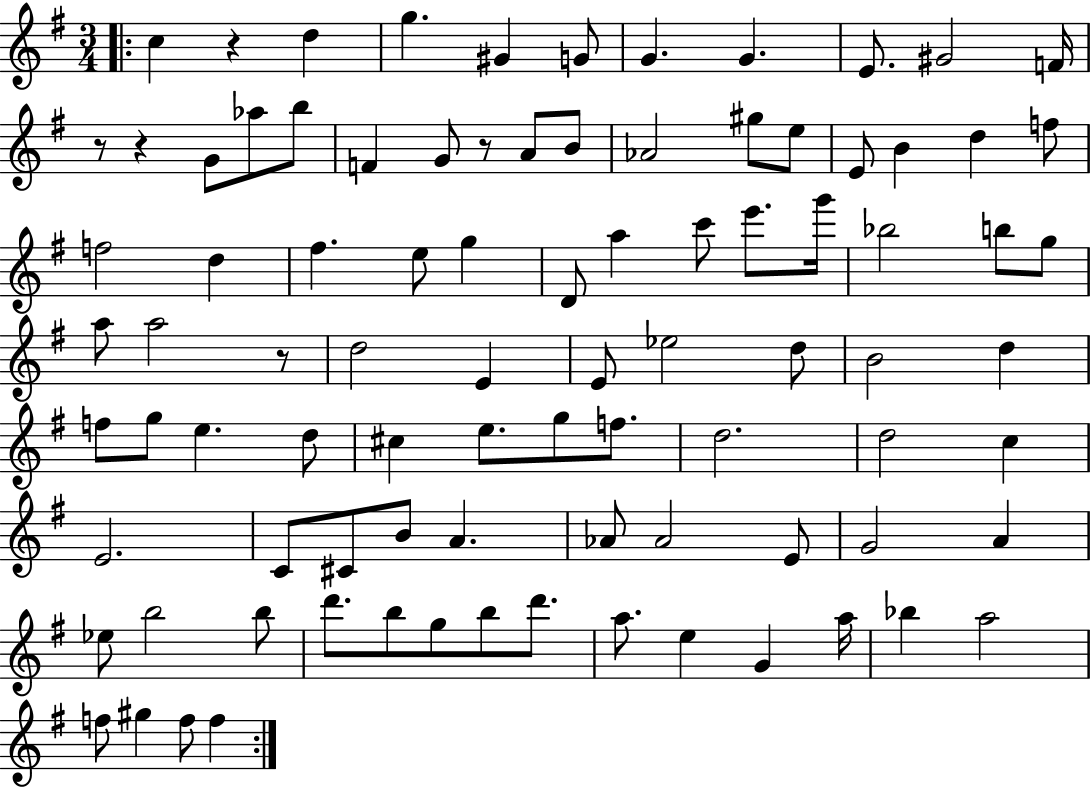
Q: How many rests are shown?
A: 5